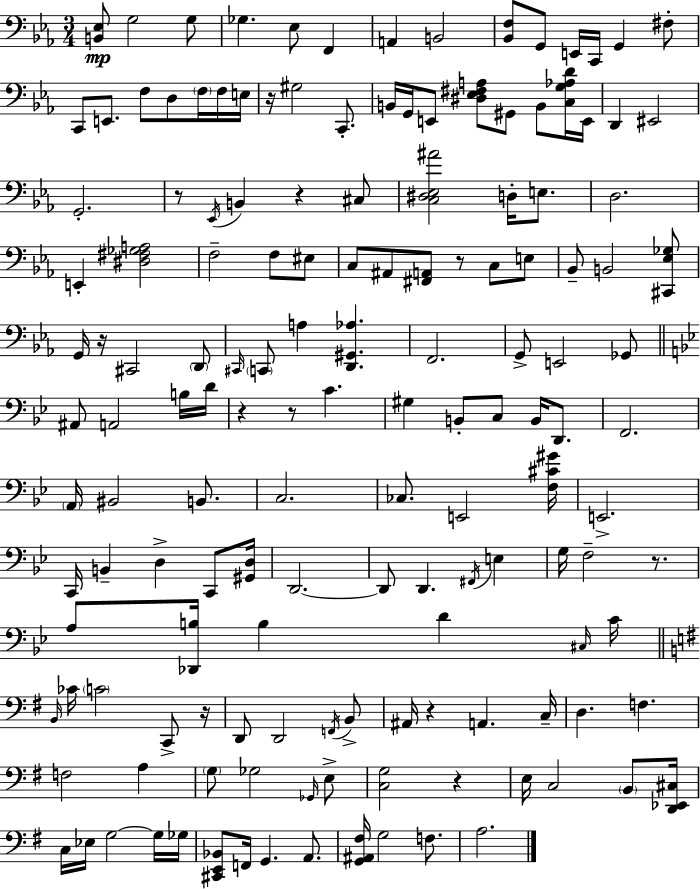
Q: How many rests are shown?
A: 11